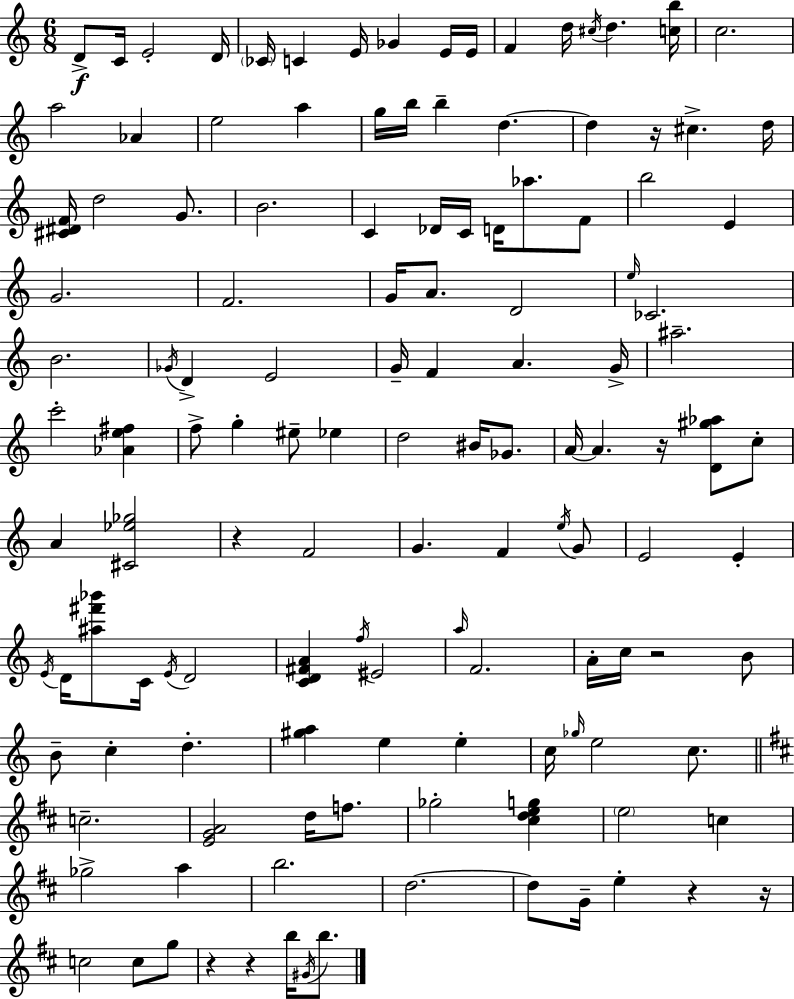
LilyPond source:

{
  \clef treble
  \numericTimeSignature
  \time 6/8
  \key a \minor
  d'8->\f c'16 e'2-. d'16 | \parenthesize ces'16 c'4 e'16 ges'4 e'16 e'16 | f'4 d''16 \acciaccatura { cis''16 } d''4. <c'' b''>16 | c''2. | \break a''2 aes'4 | e''2 a''4 | g''16 b''16 b''4-- d''4.~ | d''4 r16 cis''4.-> d''16 | \break <cis' dis' f'>16 d''2 g'8. | b'2. | c'4 des'16 c'16 d'16 aes''8. f'8 | b''2 e'4 | \break g'2. | f'2. | g'16 a'8. d'2 | \grace { e''16 } ces'2. | \break b'2. | \acciaccatura { ges'16 } d'4-> e'2 | g'16-- f'4 a'4. g'16-> | ais''2.-- | \break c'''2-. <aes' e'' fis''>4 | f''8-> g''4-. eis''8-- ees''4 | d''2 bis'16 ges'8. | a'16~ a'4. r16 <d' gis'' aes''>8 c''8-. | \break a'4 <cis' ees'' ges''>2 | r4 f'2 | g'4. f'4 \acciaccatura { e''16 } g'8 | e'2 e'4-. | \break \acciaccatura { e'16 } d'16 <ais'' fis''' bes'''>8 c'16 \acciaccatura { e'16 } d'2 | <c' d' fis' a'>4 \acciaccatura { f''16 } eis'2 | \grace { a''16 } f'2. | a'16-. c''16 r2 b'8 | \break b'8-- c''4-. d''4.-. | <gis'' a''>4 e''4 e''4-. | c''16 \grace { ges''16 } e''2 c''8. | \bar "||" \break \key d \major c''2.-- | <e' g' a'>2 d''16 f''8. | ges''2-. <cis'' d'' e'' g''>4 | \parenthesize e''2 c''4 | \break ges''2-> a''4 | b''2. | d''2.~ | d''8 g'16-- e''4-. r4 r16 | \break c''2 c''8 g''8 | r4 r4 b''16 \acciaccatura { gis'16 } b''8. | \bar "|."
}